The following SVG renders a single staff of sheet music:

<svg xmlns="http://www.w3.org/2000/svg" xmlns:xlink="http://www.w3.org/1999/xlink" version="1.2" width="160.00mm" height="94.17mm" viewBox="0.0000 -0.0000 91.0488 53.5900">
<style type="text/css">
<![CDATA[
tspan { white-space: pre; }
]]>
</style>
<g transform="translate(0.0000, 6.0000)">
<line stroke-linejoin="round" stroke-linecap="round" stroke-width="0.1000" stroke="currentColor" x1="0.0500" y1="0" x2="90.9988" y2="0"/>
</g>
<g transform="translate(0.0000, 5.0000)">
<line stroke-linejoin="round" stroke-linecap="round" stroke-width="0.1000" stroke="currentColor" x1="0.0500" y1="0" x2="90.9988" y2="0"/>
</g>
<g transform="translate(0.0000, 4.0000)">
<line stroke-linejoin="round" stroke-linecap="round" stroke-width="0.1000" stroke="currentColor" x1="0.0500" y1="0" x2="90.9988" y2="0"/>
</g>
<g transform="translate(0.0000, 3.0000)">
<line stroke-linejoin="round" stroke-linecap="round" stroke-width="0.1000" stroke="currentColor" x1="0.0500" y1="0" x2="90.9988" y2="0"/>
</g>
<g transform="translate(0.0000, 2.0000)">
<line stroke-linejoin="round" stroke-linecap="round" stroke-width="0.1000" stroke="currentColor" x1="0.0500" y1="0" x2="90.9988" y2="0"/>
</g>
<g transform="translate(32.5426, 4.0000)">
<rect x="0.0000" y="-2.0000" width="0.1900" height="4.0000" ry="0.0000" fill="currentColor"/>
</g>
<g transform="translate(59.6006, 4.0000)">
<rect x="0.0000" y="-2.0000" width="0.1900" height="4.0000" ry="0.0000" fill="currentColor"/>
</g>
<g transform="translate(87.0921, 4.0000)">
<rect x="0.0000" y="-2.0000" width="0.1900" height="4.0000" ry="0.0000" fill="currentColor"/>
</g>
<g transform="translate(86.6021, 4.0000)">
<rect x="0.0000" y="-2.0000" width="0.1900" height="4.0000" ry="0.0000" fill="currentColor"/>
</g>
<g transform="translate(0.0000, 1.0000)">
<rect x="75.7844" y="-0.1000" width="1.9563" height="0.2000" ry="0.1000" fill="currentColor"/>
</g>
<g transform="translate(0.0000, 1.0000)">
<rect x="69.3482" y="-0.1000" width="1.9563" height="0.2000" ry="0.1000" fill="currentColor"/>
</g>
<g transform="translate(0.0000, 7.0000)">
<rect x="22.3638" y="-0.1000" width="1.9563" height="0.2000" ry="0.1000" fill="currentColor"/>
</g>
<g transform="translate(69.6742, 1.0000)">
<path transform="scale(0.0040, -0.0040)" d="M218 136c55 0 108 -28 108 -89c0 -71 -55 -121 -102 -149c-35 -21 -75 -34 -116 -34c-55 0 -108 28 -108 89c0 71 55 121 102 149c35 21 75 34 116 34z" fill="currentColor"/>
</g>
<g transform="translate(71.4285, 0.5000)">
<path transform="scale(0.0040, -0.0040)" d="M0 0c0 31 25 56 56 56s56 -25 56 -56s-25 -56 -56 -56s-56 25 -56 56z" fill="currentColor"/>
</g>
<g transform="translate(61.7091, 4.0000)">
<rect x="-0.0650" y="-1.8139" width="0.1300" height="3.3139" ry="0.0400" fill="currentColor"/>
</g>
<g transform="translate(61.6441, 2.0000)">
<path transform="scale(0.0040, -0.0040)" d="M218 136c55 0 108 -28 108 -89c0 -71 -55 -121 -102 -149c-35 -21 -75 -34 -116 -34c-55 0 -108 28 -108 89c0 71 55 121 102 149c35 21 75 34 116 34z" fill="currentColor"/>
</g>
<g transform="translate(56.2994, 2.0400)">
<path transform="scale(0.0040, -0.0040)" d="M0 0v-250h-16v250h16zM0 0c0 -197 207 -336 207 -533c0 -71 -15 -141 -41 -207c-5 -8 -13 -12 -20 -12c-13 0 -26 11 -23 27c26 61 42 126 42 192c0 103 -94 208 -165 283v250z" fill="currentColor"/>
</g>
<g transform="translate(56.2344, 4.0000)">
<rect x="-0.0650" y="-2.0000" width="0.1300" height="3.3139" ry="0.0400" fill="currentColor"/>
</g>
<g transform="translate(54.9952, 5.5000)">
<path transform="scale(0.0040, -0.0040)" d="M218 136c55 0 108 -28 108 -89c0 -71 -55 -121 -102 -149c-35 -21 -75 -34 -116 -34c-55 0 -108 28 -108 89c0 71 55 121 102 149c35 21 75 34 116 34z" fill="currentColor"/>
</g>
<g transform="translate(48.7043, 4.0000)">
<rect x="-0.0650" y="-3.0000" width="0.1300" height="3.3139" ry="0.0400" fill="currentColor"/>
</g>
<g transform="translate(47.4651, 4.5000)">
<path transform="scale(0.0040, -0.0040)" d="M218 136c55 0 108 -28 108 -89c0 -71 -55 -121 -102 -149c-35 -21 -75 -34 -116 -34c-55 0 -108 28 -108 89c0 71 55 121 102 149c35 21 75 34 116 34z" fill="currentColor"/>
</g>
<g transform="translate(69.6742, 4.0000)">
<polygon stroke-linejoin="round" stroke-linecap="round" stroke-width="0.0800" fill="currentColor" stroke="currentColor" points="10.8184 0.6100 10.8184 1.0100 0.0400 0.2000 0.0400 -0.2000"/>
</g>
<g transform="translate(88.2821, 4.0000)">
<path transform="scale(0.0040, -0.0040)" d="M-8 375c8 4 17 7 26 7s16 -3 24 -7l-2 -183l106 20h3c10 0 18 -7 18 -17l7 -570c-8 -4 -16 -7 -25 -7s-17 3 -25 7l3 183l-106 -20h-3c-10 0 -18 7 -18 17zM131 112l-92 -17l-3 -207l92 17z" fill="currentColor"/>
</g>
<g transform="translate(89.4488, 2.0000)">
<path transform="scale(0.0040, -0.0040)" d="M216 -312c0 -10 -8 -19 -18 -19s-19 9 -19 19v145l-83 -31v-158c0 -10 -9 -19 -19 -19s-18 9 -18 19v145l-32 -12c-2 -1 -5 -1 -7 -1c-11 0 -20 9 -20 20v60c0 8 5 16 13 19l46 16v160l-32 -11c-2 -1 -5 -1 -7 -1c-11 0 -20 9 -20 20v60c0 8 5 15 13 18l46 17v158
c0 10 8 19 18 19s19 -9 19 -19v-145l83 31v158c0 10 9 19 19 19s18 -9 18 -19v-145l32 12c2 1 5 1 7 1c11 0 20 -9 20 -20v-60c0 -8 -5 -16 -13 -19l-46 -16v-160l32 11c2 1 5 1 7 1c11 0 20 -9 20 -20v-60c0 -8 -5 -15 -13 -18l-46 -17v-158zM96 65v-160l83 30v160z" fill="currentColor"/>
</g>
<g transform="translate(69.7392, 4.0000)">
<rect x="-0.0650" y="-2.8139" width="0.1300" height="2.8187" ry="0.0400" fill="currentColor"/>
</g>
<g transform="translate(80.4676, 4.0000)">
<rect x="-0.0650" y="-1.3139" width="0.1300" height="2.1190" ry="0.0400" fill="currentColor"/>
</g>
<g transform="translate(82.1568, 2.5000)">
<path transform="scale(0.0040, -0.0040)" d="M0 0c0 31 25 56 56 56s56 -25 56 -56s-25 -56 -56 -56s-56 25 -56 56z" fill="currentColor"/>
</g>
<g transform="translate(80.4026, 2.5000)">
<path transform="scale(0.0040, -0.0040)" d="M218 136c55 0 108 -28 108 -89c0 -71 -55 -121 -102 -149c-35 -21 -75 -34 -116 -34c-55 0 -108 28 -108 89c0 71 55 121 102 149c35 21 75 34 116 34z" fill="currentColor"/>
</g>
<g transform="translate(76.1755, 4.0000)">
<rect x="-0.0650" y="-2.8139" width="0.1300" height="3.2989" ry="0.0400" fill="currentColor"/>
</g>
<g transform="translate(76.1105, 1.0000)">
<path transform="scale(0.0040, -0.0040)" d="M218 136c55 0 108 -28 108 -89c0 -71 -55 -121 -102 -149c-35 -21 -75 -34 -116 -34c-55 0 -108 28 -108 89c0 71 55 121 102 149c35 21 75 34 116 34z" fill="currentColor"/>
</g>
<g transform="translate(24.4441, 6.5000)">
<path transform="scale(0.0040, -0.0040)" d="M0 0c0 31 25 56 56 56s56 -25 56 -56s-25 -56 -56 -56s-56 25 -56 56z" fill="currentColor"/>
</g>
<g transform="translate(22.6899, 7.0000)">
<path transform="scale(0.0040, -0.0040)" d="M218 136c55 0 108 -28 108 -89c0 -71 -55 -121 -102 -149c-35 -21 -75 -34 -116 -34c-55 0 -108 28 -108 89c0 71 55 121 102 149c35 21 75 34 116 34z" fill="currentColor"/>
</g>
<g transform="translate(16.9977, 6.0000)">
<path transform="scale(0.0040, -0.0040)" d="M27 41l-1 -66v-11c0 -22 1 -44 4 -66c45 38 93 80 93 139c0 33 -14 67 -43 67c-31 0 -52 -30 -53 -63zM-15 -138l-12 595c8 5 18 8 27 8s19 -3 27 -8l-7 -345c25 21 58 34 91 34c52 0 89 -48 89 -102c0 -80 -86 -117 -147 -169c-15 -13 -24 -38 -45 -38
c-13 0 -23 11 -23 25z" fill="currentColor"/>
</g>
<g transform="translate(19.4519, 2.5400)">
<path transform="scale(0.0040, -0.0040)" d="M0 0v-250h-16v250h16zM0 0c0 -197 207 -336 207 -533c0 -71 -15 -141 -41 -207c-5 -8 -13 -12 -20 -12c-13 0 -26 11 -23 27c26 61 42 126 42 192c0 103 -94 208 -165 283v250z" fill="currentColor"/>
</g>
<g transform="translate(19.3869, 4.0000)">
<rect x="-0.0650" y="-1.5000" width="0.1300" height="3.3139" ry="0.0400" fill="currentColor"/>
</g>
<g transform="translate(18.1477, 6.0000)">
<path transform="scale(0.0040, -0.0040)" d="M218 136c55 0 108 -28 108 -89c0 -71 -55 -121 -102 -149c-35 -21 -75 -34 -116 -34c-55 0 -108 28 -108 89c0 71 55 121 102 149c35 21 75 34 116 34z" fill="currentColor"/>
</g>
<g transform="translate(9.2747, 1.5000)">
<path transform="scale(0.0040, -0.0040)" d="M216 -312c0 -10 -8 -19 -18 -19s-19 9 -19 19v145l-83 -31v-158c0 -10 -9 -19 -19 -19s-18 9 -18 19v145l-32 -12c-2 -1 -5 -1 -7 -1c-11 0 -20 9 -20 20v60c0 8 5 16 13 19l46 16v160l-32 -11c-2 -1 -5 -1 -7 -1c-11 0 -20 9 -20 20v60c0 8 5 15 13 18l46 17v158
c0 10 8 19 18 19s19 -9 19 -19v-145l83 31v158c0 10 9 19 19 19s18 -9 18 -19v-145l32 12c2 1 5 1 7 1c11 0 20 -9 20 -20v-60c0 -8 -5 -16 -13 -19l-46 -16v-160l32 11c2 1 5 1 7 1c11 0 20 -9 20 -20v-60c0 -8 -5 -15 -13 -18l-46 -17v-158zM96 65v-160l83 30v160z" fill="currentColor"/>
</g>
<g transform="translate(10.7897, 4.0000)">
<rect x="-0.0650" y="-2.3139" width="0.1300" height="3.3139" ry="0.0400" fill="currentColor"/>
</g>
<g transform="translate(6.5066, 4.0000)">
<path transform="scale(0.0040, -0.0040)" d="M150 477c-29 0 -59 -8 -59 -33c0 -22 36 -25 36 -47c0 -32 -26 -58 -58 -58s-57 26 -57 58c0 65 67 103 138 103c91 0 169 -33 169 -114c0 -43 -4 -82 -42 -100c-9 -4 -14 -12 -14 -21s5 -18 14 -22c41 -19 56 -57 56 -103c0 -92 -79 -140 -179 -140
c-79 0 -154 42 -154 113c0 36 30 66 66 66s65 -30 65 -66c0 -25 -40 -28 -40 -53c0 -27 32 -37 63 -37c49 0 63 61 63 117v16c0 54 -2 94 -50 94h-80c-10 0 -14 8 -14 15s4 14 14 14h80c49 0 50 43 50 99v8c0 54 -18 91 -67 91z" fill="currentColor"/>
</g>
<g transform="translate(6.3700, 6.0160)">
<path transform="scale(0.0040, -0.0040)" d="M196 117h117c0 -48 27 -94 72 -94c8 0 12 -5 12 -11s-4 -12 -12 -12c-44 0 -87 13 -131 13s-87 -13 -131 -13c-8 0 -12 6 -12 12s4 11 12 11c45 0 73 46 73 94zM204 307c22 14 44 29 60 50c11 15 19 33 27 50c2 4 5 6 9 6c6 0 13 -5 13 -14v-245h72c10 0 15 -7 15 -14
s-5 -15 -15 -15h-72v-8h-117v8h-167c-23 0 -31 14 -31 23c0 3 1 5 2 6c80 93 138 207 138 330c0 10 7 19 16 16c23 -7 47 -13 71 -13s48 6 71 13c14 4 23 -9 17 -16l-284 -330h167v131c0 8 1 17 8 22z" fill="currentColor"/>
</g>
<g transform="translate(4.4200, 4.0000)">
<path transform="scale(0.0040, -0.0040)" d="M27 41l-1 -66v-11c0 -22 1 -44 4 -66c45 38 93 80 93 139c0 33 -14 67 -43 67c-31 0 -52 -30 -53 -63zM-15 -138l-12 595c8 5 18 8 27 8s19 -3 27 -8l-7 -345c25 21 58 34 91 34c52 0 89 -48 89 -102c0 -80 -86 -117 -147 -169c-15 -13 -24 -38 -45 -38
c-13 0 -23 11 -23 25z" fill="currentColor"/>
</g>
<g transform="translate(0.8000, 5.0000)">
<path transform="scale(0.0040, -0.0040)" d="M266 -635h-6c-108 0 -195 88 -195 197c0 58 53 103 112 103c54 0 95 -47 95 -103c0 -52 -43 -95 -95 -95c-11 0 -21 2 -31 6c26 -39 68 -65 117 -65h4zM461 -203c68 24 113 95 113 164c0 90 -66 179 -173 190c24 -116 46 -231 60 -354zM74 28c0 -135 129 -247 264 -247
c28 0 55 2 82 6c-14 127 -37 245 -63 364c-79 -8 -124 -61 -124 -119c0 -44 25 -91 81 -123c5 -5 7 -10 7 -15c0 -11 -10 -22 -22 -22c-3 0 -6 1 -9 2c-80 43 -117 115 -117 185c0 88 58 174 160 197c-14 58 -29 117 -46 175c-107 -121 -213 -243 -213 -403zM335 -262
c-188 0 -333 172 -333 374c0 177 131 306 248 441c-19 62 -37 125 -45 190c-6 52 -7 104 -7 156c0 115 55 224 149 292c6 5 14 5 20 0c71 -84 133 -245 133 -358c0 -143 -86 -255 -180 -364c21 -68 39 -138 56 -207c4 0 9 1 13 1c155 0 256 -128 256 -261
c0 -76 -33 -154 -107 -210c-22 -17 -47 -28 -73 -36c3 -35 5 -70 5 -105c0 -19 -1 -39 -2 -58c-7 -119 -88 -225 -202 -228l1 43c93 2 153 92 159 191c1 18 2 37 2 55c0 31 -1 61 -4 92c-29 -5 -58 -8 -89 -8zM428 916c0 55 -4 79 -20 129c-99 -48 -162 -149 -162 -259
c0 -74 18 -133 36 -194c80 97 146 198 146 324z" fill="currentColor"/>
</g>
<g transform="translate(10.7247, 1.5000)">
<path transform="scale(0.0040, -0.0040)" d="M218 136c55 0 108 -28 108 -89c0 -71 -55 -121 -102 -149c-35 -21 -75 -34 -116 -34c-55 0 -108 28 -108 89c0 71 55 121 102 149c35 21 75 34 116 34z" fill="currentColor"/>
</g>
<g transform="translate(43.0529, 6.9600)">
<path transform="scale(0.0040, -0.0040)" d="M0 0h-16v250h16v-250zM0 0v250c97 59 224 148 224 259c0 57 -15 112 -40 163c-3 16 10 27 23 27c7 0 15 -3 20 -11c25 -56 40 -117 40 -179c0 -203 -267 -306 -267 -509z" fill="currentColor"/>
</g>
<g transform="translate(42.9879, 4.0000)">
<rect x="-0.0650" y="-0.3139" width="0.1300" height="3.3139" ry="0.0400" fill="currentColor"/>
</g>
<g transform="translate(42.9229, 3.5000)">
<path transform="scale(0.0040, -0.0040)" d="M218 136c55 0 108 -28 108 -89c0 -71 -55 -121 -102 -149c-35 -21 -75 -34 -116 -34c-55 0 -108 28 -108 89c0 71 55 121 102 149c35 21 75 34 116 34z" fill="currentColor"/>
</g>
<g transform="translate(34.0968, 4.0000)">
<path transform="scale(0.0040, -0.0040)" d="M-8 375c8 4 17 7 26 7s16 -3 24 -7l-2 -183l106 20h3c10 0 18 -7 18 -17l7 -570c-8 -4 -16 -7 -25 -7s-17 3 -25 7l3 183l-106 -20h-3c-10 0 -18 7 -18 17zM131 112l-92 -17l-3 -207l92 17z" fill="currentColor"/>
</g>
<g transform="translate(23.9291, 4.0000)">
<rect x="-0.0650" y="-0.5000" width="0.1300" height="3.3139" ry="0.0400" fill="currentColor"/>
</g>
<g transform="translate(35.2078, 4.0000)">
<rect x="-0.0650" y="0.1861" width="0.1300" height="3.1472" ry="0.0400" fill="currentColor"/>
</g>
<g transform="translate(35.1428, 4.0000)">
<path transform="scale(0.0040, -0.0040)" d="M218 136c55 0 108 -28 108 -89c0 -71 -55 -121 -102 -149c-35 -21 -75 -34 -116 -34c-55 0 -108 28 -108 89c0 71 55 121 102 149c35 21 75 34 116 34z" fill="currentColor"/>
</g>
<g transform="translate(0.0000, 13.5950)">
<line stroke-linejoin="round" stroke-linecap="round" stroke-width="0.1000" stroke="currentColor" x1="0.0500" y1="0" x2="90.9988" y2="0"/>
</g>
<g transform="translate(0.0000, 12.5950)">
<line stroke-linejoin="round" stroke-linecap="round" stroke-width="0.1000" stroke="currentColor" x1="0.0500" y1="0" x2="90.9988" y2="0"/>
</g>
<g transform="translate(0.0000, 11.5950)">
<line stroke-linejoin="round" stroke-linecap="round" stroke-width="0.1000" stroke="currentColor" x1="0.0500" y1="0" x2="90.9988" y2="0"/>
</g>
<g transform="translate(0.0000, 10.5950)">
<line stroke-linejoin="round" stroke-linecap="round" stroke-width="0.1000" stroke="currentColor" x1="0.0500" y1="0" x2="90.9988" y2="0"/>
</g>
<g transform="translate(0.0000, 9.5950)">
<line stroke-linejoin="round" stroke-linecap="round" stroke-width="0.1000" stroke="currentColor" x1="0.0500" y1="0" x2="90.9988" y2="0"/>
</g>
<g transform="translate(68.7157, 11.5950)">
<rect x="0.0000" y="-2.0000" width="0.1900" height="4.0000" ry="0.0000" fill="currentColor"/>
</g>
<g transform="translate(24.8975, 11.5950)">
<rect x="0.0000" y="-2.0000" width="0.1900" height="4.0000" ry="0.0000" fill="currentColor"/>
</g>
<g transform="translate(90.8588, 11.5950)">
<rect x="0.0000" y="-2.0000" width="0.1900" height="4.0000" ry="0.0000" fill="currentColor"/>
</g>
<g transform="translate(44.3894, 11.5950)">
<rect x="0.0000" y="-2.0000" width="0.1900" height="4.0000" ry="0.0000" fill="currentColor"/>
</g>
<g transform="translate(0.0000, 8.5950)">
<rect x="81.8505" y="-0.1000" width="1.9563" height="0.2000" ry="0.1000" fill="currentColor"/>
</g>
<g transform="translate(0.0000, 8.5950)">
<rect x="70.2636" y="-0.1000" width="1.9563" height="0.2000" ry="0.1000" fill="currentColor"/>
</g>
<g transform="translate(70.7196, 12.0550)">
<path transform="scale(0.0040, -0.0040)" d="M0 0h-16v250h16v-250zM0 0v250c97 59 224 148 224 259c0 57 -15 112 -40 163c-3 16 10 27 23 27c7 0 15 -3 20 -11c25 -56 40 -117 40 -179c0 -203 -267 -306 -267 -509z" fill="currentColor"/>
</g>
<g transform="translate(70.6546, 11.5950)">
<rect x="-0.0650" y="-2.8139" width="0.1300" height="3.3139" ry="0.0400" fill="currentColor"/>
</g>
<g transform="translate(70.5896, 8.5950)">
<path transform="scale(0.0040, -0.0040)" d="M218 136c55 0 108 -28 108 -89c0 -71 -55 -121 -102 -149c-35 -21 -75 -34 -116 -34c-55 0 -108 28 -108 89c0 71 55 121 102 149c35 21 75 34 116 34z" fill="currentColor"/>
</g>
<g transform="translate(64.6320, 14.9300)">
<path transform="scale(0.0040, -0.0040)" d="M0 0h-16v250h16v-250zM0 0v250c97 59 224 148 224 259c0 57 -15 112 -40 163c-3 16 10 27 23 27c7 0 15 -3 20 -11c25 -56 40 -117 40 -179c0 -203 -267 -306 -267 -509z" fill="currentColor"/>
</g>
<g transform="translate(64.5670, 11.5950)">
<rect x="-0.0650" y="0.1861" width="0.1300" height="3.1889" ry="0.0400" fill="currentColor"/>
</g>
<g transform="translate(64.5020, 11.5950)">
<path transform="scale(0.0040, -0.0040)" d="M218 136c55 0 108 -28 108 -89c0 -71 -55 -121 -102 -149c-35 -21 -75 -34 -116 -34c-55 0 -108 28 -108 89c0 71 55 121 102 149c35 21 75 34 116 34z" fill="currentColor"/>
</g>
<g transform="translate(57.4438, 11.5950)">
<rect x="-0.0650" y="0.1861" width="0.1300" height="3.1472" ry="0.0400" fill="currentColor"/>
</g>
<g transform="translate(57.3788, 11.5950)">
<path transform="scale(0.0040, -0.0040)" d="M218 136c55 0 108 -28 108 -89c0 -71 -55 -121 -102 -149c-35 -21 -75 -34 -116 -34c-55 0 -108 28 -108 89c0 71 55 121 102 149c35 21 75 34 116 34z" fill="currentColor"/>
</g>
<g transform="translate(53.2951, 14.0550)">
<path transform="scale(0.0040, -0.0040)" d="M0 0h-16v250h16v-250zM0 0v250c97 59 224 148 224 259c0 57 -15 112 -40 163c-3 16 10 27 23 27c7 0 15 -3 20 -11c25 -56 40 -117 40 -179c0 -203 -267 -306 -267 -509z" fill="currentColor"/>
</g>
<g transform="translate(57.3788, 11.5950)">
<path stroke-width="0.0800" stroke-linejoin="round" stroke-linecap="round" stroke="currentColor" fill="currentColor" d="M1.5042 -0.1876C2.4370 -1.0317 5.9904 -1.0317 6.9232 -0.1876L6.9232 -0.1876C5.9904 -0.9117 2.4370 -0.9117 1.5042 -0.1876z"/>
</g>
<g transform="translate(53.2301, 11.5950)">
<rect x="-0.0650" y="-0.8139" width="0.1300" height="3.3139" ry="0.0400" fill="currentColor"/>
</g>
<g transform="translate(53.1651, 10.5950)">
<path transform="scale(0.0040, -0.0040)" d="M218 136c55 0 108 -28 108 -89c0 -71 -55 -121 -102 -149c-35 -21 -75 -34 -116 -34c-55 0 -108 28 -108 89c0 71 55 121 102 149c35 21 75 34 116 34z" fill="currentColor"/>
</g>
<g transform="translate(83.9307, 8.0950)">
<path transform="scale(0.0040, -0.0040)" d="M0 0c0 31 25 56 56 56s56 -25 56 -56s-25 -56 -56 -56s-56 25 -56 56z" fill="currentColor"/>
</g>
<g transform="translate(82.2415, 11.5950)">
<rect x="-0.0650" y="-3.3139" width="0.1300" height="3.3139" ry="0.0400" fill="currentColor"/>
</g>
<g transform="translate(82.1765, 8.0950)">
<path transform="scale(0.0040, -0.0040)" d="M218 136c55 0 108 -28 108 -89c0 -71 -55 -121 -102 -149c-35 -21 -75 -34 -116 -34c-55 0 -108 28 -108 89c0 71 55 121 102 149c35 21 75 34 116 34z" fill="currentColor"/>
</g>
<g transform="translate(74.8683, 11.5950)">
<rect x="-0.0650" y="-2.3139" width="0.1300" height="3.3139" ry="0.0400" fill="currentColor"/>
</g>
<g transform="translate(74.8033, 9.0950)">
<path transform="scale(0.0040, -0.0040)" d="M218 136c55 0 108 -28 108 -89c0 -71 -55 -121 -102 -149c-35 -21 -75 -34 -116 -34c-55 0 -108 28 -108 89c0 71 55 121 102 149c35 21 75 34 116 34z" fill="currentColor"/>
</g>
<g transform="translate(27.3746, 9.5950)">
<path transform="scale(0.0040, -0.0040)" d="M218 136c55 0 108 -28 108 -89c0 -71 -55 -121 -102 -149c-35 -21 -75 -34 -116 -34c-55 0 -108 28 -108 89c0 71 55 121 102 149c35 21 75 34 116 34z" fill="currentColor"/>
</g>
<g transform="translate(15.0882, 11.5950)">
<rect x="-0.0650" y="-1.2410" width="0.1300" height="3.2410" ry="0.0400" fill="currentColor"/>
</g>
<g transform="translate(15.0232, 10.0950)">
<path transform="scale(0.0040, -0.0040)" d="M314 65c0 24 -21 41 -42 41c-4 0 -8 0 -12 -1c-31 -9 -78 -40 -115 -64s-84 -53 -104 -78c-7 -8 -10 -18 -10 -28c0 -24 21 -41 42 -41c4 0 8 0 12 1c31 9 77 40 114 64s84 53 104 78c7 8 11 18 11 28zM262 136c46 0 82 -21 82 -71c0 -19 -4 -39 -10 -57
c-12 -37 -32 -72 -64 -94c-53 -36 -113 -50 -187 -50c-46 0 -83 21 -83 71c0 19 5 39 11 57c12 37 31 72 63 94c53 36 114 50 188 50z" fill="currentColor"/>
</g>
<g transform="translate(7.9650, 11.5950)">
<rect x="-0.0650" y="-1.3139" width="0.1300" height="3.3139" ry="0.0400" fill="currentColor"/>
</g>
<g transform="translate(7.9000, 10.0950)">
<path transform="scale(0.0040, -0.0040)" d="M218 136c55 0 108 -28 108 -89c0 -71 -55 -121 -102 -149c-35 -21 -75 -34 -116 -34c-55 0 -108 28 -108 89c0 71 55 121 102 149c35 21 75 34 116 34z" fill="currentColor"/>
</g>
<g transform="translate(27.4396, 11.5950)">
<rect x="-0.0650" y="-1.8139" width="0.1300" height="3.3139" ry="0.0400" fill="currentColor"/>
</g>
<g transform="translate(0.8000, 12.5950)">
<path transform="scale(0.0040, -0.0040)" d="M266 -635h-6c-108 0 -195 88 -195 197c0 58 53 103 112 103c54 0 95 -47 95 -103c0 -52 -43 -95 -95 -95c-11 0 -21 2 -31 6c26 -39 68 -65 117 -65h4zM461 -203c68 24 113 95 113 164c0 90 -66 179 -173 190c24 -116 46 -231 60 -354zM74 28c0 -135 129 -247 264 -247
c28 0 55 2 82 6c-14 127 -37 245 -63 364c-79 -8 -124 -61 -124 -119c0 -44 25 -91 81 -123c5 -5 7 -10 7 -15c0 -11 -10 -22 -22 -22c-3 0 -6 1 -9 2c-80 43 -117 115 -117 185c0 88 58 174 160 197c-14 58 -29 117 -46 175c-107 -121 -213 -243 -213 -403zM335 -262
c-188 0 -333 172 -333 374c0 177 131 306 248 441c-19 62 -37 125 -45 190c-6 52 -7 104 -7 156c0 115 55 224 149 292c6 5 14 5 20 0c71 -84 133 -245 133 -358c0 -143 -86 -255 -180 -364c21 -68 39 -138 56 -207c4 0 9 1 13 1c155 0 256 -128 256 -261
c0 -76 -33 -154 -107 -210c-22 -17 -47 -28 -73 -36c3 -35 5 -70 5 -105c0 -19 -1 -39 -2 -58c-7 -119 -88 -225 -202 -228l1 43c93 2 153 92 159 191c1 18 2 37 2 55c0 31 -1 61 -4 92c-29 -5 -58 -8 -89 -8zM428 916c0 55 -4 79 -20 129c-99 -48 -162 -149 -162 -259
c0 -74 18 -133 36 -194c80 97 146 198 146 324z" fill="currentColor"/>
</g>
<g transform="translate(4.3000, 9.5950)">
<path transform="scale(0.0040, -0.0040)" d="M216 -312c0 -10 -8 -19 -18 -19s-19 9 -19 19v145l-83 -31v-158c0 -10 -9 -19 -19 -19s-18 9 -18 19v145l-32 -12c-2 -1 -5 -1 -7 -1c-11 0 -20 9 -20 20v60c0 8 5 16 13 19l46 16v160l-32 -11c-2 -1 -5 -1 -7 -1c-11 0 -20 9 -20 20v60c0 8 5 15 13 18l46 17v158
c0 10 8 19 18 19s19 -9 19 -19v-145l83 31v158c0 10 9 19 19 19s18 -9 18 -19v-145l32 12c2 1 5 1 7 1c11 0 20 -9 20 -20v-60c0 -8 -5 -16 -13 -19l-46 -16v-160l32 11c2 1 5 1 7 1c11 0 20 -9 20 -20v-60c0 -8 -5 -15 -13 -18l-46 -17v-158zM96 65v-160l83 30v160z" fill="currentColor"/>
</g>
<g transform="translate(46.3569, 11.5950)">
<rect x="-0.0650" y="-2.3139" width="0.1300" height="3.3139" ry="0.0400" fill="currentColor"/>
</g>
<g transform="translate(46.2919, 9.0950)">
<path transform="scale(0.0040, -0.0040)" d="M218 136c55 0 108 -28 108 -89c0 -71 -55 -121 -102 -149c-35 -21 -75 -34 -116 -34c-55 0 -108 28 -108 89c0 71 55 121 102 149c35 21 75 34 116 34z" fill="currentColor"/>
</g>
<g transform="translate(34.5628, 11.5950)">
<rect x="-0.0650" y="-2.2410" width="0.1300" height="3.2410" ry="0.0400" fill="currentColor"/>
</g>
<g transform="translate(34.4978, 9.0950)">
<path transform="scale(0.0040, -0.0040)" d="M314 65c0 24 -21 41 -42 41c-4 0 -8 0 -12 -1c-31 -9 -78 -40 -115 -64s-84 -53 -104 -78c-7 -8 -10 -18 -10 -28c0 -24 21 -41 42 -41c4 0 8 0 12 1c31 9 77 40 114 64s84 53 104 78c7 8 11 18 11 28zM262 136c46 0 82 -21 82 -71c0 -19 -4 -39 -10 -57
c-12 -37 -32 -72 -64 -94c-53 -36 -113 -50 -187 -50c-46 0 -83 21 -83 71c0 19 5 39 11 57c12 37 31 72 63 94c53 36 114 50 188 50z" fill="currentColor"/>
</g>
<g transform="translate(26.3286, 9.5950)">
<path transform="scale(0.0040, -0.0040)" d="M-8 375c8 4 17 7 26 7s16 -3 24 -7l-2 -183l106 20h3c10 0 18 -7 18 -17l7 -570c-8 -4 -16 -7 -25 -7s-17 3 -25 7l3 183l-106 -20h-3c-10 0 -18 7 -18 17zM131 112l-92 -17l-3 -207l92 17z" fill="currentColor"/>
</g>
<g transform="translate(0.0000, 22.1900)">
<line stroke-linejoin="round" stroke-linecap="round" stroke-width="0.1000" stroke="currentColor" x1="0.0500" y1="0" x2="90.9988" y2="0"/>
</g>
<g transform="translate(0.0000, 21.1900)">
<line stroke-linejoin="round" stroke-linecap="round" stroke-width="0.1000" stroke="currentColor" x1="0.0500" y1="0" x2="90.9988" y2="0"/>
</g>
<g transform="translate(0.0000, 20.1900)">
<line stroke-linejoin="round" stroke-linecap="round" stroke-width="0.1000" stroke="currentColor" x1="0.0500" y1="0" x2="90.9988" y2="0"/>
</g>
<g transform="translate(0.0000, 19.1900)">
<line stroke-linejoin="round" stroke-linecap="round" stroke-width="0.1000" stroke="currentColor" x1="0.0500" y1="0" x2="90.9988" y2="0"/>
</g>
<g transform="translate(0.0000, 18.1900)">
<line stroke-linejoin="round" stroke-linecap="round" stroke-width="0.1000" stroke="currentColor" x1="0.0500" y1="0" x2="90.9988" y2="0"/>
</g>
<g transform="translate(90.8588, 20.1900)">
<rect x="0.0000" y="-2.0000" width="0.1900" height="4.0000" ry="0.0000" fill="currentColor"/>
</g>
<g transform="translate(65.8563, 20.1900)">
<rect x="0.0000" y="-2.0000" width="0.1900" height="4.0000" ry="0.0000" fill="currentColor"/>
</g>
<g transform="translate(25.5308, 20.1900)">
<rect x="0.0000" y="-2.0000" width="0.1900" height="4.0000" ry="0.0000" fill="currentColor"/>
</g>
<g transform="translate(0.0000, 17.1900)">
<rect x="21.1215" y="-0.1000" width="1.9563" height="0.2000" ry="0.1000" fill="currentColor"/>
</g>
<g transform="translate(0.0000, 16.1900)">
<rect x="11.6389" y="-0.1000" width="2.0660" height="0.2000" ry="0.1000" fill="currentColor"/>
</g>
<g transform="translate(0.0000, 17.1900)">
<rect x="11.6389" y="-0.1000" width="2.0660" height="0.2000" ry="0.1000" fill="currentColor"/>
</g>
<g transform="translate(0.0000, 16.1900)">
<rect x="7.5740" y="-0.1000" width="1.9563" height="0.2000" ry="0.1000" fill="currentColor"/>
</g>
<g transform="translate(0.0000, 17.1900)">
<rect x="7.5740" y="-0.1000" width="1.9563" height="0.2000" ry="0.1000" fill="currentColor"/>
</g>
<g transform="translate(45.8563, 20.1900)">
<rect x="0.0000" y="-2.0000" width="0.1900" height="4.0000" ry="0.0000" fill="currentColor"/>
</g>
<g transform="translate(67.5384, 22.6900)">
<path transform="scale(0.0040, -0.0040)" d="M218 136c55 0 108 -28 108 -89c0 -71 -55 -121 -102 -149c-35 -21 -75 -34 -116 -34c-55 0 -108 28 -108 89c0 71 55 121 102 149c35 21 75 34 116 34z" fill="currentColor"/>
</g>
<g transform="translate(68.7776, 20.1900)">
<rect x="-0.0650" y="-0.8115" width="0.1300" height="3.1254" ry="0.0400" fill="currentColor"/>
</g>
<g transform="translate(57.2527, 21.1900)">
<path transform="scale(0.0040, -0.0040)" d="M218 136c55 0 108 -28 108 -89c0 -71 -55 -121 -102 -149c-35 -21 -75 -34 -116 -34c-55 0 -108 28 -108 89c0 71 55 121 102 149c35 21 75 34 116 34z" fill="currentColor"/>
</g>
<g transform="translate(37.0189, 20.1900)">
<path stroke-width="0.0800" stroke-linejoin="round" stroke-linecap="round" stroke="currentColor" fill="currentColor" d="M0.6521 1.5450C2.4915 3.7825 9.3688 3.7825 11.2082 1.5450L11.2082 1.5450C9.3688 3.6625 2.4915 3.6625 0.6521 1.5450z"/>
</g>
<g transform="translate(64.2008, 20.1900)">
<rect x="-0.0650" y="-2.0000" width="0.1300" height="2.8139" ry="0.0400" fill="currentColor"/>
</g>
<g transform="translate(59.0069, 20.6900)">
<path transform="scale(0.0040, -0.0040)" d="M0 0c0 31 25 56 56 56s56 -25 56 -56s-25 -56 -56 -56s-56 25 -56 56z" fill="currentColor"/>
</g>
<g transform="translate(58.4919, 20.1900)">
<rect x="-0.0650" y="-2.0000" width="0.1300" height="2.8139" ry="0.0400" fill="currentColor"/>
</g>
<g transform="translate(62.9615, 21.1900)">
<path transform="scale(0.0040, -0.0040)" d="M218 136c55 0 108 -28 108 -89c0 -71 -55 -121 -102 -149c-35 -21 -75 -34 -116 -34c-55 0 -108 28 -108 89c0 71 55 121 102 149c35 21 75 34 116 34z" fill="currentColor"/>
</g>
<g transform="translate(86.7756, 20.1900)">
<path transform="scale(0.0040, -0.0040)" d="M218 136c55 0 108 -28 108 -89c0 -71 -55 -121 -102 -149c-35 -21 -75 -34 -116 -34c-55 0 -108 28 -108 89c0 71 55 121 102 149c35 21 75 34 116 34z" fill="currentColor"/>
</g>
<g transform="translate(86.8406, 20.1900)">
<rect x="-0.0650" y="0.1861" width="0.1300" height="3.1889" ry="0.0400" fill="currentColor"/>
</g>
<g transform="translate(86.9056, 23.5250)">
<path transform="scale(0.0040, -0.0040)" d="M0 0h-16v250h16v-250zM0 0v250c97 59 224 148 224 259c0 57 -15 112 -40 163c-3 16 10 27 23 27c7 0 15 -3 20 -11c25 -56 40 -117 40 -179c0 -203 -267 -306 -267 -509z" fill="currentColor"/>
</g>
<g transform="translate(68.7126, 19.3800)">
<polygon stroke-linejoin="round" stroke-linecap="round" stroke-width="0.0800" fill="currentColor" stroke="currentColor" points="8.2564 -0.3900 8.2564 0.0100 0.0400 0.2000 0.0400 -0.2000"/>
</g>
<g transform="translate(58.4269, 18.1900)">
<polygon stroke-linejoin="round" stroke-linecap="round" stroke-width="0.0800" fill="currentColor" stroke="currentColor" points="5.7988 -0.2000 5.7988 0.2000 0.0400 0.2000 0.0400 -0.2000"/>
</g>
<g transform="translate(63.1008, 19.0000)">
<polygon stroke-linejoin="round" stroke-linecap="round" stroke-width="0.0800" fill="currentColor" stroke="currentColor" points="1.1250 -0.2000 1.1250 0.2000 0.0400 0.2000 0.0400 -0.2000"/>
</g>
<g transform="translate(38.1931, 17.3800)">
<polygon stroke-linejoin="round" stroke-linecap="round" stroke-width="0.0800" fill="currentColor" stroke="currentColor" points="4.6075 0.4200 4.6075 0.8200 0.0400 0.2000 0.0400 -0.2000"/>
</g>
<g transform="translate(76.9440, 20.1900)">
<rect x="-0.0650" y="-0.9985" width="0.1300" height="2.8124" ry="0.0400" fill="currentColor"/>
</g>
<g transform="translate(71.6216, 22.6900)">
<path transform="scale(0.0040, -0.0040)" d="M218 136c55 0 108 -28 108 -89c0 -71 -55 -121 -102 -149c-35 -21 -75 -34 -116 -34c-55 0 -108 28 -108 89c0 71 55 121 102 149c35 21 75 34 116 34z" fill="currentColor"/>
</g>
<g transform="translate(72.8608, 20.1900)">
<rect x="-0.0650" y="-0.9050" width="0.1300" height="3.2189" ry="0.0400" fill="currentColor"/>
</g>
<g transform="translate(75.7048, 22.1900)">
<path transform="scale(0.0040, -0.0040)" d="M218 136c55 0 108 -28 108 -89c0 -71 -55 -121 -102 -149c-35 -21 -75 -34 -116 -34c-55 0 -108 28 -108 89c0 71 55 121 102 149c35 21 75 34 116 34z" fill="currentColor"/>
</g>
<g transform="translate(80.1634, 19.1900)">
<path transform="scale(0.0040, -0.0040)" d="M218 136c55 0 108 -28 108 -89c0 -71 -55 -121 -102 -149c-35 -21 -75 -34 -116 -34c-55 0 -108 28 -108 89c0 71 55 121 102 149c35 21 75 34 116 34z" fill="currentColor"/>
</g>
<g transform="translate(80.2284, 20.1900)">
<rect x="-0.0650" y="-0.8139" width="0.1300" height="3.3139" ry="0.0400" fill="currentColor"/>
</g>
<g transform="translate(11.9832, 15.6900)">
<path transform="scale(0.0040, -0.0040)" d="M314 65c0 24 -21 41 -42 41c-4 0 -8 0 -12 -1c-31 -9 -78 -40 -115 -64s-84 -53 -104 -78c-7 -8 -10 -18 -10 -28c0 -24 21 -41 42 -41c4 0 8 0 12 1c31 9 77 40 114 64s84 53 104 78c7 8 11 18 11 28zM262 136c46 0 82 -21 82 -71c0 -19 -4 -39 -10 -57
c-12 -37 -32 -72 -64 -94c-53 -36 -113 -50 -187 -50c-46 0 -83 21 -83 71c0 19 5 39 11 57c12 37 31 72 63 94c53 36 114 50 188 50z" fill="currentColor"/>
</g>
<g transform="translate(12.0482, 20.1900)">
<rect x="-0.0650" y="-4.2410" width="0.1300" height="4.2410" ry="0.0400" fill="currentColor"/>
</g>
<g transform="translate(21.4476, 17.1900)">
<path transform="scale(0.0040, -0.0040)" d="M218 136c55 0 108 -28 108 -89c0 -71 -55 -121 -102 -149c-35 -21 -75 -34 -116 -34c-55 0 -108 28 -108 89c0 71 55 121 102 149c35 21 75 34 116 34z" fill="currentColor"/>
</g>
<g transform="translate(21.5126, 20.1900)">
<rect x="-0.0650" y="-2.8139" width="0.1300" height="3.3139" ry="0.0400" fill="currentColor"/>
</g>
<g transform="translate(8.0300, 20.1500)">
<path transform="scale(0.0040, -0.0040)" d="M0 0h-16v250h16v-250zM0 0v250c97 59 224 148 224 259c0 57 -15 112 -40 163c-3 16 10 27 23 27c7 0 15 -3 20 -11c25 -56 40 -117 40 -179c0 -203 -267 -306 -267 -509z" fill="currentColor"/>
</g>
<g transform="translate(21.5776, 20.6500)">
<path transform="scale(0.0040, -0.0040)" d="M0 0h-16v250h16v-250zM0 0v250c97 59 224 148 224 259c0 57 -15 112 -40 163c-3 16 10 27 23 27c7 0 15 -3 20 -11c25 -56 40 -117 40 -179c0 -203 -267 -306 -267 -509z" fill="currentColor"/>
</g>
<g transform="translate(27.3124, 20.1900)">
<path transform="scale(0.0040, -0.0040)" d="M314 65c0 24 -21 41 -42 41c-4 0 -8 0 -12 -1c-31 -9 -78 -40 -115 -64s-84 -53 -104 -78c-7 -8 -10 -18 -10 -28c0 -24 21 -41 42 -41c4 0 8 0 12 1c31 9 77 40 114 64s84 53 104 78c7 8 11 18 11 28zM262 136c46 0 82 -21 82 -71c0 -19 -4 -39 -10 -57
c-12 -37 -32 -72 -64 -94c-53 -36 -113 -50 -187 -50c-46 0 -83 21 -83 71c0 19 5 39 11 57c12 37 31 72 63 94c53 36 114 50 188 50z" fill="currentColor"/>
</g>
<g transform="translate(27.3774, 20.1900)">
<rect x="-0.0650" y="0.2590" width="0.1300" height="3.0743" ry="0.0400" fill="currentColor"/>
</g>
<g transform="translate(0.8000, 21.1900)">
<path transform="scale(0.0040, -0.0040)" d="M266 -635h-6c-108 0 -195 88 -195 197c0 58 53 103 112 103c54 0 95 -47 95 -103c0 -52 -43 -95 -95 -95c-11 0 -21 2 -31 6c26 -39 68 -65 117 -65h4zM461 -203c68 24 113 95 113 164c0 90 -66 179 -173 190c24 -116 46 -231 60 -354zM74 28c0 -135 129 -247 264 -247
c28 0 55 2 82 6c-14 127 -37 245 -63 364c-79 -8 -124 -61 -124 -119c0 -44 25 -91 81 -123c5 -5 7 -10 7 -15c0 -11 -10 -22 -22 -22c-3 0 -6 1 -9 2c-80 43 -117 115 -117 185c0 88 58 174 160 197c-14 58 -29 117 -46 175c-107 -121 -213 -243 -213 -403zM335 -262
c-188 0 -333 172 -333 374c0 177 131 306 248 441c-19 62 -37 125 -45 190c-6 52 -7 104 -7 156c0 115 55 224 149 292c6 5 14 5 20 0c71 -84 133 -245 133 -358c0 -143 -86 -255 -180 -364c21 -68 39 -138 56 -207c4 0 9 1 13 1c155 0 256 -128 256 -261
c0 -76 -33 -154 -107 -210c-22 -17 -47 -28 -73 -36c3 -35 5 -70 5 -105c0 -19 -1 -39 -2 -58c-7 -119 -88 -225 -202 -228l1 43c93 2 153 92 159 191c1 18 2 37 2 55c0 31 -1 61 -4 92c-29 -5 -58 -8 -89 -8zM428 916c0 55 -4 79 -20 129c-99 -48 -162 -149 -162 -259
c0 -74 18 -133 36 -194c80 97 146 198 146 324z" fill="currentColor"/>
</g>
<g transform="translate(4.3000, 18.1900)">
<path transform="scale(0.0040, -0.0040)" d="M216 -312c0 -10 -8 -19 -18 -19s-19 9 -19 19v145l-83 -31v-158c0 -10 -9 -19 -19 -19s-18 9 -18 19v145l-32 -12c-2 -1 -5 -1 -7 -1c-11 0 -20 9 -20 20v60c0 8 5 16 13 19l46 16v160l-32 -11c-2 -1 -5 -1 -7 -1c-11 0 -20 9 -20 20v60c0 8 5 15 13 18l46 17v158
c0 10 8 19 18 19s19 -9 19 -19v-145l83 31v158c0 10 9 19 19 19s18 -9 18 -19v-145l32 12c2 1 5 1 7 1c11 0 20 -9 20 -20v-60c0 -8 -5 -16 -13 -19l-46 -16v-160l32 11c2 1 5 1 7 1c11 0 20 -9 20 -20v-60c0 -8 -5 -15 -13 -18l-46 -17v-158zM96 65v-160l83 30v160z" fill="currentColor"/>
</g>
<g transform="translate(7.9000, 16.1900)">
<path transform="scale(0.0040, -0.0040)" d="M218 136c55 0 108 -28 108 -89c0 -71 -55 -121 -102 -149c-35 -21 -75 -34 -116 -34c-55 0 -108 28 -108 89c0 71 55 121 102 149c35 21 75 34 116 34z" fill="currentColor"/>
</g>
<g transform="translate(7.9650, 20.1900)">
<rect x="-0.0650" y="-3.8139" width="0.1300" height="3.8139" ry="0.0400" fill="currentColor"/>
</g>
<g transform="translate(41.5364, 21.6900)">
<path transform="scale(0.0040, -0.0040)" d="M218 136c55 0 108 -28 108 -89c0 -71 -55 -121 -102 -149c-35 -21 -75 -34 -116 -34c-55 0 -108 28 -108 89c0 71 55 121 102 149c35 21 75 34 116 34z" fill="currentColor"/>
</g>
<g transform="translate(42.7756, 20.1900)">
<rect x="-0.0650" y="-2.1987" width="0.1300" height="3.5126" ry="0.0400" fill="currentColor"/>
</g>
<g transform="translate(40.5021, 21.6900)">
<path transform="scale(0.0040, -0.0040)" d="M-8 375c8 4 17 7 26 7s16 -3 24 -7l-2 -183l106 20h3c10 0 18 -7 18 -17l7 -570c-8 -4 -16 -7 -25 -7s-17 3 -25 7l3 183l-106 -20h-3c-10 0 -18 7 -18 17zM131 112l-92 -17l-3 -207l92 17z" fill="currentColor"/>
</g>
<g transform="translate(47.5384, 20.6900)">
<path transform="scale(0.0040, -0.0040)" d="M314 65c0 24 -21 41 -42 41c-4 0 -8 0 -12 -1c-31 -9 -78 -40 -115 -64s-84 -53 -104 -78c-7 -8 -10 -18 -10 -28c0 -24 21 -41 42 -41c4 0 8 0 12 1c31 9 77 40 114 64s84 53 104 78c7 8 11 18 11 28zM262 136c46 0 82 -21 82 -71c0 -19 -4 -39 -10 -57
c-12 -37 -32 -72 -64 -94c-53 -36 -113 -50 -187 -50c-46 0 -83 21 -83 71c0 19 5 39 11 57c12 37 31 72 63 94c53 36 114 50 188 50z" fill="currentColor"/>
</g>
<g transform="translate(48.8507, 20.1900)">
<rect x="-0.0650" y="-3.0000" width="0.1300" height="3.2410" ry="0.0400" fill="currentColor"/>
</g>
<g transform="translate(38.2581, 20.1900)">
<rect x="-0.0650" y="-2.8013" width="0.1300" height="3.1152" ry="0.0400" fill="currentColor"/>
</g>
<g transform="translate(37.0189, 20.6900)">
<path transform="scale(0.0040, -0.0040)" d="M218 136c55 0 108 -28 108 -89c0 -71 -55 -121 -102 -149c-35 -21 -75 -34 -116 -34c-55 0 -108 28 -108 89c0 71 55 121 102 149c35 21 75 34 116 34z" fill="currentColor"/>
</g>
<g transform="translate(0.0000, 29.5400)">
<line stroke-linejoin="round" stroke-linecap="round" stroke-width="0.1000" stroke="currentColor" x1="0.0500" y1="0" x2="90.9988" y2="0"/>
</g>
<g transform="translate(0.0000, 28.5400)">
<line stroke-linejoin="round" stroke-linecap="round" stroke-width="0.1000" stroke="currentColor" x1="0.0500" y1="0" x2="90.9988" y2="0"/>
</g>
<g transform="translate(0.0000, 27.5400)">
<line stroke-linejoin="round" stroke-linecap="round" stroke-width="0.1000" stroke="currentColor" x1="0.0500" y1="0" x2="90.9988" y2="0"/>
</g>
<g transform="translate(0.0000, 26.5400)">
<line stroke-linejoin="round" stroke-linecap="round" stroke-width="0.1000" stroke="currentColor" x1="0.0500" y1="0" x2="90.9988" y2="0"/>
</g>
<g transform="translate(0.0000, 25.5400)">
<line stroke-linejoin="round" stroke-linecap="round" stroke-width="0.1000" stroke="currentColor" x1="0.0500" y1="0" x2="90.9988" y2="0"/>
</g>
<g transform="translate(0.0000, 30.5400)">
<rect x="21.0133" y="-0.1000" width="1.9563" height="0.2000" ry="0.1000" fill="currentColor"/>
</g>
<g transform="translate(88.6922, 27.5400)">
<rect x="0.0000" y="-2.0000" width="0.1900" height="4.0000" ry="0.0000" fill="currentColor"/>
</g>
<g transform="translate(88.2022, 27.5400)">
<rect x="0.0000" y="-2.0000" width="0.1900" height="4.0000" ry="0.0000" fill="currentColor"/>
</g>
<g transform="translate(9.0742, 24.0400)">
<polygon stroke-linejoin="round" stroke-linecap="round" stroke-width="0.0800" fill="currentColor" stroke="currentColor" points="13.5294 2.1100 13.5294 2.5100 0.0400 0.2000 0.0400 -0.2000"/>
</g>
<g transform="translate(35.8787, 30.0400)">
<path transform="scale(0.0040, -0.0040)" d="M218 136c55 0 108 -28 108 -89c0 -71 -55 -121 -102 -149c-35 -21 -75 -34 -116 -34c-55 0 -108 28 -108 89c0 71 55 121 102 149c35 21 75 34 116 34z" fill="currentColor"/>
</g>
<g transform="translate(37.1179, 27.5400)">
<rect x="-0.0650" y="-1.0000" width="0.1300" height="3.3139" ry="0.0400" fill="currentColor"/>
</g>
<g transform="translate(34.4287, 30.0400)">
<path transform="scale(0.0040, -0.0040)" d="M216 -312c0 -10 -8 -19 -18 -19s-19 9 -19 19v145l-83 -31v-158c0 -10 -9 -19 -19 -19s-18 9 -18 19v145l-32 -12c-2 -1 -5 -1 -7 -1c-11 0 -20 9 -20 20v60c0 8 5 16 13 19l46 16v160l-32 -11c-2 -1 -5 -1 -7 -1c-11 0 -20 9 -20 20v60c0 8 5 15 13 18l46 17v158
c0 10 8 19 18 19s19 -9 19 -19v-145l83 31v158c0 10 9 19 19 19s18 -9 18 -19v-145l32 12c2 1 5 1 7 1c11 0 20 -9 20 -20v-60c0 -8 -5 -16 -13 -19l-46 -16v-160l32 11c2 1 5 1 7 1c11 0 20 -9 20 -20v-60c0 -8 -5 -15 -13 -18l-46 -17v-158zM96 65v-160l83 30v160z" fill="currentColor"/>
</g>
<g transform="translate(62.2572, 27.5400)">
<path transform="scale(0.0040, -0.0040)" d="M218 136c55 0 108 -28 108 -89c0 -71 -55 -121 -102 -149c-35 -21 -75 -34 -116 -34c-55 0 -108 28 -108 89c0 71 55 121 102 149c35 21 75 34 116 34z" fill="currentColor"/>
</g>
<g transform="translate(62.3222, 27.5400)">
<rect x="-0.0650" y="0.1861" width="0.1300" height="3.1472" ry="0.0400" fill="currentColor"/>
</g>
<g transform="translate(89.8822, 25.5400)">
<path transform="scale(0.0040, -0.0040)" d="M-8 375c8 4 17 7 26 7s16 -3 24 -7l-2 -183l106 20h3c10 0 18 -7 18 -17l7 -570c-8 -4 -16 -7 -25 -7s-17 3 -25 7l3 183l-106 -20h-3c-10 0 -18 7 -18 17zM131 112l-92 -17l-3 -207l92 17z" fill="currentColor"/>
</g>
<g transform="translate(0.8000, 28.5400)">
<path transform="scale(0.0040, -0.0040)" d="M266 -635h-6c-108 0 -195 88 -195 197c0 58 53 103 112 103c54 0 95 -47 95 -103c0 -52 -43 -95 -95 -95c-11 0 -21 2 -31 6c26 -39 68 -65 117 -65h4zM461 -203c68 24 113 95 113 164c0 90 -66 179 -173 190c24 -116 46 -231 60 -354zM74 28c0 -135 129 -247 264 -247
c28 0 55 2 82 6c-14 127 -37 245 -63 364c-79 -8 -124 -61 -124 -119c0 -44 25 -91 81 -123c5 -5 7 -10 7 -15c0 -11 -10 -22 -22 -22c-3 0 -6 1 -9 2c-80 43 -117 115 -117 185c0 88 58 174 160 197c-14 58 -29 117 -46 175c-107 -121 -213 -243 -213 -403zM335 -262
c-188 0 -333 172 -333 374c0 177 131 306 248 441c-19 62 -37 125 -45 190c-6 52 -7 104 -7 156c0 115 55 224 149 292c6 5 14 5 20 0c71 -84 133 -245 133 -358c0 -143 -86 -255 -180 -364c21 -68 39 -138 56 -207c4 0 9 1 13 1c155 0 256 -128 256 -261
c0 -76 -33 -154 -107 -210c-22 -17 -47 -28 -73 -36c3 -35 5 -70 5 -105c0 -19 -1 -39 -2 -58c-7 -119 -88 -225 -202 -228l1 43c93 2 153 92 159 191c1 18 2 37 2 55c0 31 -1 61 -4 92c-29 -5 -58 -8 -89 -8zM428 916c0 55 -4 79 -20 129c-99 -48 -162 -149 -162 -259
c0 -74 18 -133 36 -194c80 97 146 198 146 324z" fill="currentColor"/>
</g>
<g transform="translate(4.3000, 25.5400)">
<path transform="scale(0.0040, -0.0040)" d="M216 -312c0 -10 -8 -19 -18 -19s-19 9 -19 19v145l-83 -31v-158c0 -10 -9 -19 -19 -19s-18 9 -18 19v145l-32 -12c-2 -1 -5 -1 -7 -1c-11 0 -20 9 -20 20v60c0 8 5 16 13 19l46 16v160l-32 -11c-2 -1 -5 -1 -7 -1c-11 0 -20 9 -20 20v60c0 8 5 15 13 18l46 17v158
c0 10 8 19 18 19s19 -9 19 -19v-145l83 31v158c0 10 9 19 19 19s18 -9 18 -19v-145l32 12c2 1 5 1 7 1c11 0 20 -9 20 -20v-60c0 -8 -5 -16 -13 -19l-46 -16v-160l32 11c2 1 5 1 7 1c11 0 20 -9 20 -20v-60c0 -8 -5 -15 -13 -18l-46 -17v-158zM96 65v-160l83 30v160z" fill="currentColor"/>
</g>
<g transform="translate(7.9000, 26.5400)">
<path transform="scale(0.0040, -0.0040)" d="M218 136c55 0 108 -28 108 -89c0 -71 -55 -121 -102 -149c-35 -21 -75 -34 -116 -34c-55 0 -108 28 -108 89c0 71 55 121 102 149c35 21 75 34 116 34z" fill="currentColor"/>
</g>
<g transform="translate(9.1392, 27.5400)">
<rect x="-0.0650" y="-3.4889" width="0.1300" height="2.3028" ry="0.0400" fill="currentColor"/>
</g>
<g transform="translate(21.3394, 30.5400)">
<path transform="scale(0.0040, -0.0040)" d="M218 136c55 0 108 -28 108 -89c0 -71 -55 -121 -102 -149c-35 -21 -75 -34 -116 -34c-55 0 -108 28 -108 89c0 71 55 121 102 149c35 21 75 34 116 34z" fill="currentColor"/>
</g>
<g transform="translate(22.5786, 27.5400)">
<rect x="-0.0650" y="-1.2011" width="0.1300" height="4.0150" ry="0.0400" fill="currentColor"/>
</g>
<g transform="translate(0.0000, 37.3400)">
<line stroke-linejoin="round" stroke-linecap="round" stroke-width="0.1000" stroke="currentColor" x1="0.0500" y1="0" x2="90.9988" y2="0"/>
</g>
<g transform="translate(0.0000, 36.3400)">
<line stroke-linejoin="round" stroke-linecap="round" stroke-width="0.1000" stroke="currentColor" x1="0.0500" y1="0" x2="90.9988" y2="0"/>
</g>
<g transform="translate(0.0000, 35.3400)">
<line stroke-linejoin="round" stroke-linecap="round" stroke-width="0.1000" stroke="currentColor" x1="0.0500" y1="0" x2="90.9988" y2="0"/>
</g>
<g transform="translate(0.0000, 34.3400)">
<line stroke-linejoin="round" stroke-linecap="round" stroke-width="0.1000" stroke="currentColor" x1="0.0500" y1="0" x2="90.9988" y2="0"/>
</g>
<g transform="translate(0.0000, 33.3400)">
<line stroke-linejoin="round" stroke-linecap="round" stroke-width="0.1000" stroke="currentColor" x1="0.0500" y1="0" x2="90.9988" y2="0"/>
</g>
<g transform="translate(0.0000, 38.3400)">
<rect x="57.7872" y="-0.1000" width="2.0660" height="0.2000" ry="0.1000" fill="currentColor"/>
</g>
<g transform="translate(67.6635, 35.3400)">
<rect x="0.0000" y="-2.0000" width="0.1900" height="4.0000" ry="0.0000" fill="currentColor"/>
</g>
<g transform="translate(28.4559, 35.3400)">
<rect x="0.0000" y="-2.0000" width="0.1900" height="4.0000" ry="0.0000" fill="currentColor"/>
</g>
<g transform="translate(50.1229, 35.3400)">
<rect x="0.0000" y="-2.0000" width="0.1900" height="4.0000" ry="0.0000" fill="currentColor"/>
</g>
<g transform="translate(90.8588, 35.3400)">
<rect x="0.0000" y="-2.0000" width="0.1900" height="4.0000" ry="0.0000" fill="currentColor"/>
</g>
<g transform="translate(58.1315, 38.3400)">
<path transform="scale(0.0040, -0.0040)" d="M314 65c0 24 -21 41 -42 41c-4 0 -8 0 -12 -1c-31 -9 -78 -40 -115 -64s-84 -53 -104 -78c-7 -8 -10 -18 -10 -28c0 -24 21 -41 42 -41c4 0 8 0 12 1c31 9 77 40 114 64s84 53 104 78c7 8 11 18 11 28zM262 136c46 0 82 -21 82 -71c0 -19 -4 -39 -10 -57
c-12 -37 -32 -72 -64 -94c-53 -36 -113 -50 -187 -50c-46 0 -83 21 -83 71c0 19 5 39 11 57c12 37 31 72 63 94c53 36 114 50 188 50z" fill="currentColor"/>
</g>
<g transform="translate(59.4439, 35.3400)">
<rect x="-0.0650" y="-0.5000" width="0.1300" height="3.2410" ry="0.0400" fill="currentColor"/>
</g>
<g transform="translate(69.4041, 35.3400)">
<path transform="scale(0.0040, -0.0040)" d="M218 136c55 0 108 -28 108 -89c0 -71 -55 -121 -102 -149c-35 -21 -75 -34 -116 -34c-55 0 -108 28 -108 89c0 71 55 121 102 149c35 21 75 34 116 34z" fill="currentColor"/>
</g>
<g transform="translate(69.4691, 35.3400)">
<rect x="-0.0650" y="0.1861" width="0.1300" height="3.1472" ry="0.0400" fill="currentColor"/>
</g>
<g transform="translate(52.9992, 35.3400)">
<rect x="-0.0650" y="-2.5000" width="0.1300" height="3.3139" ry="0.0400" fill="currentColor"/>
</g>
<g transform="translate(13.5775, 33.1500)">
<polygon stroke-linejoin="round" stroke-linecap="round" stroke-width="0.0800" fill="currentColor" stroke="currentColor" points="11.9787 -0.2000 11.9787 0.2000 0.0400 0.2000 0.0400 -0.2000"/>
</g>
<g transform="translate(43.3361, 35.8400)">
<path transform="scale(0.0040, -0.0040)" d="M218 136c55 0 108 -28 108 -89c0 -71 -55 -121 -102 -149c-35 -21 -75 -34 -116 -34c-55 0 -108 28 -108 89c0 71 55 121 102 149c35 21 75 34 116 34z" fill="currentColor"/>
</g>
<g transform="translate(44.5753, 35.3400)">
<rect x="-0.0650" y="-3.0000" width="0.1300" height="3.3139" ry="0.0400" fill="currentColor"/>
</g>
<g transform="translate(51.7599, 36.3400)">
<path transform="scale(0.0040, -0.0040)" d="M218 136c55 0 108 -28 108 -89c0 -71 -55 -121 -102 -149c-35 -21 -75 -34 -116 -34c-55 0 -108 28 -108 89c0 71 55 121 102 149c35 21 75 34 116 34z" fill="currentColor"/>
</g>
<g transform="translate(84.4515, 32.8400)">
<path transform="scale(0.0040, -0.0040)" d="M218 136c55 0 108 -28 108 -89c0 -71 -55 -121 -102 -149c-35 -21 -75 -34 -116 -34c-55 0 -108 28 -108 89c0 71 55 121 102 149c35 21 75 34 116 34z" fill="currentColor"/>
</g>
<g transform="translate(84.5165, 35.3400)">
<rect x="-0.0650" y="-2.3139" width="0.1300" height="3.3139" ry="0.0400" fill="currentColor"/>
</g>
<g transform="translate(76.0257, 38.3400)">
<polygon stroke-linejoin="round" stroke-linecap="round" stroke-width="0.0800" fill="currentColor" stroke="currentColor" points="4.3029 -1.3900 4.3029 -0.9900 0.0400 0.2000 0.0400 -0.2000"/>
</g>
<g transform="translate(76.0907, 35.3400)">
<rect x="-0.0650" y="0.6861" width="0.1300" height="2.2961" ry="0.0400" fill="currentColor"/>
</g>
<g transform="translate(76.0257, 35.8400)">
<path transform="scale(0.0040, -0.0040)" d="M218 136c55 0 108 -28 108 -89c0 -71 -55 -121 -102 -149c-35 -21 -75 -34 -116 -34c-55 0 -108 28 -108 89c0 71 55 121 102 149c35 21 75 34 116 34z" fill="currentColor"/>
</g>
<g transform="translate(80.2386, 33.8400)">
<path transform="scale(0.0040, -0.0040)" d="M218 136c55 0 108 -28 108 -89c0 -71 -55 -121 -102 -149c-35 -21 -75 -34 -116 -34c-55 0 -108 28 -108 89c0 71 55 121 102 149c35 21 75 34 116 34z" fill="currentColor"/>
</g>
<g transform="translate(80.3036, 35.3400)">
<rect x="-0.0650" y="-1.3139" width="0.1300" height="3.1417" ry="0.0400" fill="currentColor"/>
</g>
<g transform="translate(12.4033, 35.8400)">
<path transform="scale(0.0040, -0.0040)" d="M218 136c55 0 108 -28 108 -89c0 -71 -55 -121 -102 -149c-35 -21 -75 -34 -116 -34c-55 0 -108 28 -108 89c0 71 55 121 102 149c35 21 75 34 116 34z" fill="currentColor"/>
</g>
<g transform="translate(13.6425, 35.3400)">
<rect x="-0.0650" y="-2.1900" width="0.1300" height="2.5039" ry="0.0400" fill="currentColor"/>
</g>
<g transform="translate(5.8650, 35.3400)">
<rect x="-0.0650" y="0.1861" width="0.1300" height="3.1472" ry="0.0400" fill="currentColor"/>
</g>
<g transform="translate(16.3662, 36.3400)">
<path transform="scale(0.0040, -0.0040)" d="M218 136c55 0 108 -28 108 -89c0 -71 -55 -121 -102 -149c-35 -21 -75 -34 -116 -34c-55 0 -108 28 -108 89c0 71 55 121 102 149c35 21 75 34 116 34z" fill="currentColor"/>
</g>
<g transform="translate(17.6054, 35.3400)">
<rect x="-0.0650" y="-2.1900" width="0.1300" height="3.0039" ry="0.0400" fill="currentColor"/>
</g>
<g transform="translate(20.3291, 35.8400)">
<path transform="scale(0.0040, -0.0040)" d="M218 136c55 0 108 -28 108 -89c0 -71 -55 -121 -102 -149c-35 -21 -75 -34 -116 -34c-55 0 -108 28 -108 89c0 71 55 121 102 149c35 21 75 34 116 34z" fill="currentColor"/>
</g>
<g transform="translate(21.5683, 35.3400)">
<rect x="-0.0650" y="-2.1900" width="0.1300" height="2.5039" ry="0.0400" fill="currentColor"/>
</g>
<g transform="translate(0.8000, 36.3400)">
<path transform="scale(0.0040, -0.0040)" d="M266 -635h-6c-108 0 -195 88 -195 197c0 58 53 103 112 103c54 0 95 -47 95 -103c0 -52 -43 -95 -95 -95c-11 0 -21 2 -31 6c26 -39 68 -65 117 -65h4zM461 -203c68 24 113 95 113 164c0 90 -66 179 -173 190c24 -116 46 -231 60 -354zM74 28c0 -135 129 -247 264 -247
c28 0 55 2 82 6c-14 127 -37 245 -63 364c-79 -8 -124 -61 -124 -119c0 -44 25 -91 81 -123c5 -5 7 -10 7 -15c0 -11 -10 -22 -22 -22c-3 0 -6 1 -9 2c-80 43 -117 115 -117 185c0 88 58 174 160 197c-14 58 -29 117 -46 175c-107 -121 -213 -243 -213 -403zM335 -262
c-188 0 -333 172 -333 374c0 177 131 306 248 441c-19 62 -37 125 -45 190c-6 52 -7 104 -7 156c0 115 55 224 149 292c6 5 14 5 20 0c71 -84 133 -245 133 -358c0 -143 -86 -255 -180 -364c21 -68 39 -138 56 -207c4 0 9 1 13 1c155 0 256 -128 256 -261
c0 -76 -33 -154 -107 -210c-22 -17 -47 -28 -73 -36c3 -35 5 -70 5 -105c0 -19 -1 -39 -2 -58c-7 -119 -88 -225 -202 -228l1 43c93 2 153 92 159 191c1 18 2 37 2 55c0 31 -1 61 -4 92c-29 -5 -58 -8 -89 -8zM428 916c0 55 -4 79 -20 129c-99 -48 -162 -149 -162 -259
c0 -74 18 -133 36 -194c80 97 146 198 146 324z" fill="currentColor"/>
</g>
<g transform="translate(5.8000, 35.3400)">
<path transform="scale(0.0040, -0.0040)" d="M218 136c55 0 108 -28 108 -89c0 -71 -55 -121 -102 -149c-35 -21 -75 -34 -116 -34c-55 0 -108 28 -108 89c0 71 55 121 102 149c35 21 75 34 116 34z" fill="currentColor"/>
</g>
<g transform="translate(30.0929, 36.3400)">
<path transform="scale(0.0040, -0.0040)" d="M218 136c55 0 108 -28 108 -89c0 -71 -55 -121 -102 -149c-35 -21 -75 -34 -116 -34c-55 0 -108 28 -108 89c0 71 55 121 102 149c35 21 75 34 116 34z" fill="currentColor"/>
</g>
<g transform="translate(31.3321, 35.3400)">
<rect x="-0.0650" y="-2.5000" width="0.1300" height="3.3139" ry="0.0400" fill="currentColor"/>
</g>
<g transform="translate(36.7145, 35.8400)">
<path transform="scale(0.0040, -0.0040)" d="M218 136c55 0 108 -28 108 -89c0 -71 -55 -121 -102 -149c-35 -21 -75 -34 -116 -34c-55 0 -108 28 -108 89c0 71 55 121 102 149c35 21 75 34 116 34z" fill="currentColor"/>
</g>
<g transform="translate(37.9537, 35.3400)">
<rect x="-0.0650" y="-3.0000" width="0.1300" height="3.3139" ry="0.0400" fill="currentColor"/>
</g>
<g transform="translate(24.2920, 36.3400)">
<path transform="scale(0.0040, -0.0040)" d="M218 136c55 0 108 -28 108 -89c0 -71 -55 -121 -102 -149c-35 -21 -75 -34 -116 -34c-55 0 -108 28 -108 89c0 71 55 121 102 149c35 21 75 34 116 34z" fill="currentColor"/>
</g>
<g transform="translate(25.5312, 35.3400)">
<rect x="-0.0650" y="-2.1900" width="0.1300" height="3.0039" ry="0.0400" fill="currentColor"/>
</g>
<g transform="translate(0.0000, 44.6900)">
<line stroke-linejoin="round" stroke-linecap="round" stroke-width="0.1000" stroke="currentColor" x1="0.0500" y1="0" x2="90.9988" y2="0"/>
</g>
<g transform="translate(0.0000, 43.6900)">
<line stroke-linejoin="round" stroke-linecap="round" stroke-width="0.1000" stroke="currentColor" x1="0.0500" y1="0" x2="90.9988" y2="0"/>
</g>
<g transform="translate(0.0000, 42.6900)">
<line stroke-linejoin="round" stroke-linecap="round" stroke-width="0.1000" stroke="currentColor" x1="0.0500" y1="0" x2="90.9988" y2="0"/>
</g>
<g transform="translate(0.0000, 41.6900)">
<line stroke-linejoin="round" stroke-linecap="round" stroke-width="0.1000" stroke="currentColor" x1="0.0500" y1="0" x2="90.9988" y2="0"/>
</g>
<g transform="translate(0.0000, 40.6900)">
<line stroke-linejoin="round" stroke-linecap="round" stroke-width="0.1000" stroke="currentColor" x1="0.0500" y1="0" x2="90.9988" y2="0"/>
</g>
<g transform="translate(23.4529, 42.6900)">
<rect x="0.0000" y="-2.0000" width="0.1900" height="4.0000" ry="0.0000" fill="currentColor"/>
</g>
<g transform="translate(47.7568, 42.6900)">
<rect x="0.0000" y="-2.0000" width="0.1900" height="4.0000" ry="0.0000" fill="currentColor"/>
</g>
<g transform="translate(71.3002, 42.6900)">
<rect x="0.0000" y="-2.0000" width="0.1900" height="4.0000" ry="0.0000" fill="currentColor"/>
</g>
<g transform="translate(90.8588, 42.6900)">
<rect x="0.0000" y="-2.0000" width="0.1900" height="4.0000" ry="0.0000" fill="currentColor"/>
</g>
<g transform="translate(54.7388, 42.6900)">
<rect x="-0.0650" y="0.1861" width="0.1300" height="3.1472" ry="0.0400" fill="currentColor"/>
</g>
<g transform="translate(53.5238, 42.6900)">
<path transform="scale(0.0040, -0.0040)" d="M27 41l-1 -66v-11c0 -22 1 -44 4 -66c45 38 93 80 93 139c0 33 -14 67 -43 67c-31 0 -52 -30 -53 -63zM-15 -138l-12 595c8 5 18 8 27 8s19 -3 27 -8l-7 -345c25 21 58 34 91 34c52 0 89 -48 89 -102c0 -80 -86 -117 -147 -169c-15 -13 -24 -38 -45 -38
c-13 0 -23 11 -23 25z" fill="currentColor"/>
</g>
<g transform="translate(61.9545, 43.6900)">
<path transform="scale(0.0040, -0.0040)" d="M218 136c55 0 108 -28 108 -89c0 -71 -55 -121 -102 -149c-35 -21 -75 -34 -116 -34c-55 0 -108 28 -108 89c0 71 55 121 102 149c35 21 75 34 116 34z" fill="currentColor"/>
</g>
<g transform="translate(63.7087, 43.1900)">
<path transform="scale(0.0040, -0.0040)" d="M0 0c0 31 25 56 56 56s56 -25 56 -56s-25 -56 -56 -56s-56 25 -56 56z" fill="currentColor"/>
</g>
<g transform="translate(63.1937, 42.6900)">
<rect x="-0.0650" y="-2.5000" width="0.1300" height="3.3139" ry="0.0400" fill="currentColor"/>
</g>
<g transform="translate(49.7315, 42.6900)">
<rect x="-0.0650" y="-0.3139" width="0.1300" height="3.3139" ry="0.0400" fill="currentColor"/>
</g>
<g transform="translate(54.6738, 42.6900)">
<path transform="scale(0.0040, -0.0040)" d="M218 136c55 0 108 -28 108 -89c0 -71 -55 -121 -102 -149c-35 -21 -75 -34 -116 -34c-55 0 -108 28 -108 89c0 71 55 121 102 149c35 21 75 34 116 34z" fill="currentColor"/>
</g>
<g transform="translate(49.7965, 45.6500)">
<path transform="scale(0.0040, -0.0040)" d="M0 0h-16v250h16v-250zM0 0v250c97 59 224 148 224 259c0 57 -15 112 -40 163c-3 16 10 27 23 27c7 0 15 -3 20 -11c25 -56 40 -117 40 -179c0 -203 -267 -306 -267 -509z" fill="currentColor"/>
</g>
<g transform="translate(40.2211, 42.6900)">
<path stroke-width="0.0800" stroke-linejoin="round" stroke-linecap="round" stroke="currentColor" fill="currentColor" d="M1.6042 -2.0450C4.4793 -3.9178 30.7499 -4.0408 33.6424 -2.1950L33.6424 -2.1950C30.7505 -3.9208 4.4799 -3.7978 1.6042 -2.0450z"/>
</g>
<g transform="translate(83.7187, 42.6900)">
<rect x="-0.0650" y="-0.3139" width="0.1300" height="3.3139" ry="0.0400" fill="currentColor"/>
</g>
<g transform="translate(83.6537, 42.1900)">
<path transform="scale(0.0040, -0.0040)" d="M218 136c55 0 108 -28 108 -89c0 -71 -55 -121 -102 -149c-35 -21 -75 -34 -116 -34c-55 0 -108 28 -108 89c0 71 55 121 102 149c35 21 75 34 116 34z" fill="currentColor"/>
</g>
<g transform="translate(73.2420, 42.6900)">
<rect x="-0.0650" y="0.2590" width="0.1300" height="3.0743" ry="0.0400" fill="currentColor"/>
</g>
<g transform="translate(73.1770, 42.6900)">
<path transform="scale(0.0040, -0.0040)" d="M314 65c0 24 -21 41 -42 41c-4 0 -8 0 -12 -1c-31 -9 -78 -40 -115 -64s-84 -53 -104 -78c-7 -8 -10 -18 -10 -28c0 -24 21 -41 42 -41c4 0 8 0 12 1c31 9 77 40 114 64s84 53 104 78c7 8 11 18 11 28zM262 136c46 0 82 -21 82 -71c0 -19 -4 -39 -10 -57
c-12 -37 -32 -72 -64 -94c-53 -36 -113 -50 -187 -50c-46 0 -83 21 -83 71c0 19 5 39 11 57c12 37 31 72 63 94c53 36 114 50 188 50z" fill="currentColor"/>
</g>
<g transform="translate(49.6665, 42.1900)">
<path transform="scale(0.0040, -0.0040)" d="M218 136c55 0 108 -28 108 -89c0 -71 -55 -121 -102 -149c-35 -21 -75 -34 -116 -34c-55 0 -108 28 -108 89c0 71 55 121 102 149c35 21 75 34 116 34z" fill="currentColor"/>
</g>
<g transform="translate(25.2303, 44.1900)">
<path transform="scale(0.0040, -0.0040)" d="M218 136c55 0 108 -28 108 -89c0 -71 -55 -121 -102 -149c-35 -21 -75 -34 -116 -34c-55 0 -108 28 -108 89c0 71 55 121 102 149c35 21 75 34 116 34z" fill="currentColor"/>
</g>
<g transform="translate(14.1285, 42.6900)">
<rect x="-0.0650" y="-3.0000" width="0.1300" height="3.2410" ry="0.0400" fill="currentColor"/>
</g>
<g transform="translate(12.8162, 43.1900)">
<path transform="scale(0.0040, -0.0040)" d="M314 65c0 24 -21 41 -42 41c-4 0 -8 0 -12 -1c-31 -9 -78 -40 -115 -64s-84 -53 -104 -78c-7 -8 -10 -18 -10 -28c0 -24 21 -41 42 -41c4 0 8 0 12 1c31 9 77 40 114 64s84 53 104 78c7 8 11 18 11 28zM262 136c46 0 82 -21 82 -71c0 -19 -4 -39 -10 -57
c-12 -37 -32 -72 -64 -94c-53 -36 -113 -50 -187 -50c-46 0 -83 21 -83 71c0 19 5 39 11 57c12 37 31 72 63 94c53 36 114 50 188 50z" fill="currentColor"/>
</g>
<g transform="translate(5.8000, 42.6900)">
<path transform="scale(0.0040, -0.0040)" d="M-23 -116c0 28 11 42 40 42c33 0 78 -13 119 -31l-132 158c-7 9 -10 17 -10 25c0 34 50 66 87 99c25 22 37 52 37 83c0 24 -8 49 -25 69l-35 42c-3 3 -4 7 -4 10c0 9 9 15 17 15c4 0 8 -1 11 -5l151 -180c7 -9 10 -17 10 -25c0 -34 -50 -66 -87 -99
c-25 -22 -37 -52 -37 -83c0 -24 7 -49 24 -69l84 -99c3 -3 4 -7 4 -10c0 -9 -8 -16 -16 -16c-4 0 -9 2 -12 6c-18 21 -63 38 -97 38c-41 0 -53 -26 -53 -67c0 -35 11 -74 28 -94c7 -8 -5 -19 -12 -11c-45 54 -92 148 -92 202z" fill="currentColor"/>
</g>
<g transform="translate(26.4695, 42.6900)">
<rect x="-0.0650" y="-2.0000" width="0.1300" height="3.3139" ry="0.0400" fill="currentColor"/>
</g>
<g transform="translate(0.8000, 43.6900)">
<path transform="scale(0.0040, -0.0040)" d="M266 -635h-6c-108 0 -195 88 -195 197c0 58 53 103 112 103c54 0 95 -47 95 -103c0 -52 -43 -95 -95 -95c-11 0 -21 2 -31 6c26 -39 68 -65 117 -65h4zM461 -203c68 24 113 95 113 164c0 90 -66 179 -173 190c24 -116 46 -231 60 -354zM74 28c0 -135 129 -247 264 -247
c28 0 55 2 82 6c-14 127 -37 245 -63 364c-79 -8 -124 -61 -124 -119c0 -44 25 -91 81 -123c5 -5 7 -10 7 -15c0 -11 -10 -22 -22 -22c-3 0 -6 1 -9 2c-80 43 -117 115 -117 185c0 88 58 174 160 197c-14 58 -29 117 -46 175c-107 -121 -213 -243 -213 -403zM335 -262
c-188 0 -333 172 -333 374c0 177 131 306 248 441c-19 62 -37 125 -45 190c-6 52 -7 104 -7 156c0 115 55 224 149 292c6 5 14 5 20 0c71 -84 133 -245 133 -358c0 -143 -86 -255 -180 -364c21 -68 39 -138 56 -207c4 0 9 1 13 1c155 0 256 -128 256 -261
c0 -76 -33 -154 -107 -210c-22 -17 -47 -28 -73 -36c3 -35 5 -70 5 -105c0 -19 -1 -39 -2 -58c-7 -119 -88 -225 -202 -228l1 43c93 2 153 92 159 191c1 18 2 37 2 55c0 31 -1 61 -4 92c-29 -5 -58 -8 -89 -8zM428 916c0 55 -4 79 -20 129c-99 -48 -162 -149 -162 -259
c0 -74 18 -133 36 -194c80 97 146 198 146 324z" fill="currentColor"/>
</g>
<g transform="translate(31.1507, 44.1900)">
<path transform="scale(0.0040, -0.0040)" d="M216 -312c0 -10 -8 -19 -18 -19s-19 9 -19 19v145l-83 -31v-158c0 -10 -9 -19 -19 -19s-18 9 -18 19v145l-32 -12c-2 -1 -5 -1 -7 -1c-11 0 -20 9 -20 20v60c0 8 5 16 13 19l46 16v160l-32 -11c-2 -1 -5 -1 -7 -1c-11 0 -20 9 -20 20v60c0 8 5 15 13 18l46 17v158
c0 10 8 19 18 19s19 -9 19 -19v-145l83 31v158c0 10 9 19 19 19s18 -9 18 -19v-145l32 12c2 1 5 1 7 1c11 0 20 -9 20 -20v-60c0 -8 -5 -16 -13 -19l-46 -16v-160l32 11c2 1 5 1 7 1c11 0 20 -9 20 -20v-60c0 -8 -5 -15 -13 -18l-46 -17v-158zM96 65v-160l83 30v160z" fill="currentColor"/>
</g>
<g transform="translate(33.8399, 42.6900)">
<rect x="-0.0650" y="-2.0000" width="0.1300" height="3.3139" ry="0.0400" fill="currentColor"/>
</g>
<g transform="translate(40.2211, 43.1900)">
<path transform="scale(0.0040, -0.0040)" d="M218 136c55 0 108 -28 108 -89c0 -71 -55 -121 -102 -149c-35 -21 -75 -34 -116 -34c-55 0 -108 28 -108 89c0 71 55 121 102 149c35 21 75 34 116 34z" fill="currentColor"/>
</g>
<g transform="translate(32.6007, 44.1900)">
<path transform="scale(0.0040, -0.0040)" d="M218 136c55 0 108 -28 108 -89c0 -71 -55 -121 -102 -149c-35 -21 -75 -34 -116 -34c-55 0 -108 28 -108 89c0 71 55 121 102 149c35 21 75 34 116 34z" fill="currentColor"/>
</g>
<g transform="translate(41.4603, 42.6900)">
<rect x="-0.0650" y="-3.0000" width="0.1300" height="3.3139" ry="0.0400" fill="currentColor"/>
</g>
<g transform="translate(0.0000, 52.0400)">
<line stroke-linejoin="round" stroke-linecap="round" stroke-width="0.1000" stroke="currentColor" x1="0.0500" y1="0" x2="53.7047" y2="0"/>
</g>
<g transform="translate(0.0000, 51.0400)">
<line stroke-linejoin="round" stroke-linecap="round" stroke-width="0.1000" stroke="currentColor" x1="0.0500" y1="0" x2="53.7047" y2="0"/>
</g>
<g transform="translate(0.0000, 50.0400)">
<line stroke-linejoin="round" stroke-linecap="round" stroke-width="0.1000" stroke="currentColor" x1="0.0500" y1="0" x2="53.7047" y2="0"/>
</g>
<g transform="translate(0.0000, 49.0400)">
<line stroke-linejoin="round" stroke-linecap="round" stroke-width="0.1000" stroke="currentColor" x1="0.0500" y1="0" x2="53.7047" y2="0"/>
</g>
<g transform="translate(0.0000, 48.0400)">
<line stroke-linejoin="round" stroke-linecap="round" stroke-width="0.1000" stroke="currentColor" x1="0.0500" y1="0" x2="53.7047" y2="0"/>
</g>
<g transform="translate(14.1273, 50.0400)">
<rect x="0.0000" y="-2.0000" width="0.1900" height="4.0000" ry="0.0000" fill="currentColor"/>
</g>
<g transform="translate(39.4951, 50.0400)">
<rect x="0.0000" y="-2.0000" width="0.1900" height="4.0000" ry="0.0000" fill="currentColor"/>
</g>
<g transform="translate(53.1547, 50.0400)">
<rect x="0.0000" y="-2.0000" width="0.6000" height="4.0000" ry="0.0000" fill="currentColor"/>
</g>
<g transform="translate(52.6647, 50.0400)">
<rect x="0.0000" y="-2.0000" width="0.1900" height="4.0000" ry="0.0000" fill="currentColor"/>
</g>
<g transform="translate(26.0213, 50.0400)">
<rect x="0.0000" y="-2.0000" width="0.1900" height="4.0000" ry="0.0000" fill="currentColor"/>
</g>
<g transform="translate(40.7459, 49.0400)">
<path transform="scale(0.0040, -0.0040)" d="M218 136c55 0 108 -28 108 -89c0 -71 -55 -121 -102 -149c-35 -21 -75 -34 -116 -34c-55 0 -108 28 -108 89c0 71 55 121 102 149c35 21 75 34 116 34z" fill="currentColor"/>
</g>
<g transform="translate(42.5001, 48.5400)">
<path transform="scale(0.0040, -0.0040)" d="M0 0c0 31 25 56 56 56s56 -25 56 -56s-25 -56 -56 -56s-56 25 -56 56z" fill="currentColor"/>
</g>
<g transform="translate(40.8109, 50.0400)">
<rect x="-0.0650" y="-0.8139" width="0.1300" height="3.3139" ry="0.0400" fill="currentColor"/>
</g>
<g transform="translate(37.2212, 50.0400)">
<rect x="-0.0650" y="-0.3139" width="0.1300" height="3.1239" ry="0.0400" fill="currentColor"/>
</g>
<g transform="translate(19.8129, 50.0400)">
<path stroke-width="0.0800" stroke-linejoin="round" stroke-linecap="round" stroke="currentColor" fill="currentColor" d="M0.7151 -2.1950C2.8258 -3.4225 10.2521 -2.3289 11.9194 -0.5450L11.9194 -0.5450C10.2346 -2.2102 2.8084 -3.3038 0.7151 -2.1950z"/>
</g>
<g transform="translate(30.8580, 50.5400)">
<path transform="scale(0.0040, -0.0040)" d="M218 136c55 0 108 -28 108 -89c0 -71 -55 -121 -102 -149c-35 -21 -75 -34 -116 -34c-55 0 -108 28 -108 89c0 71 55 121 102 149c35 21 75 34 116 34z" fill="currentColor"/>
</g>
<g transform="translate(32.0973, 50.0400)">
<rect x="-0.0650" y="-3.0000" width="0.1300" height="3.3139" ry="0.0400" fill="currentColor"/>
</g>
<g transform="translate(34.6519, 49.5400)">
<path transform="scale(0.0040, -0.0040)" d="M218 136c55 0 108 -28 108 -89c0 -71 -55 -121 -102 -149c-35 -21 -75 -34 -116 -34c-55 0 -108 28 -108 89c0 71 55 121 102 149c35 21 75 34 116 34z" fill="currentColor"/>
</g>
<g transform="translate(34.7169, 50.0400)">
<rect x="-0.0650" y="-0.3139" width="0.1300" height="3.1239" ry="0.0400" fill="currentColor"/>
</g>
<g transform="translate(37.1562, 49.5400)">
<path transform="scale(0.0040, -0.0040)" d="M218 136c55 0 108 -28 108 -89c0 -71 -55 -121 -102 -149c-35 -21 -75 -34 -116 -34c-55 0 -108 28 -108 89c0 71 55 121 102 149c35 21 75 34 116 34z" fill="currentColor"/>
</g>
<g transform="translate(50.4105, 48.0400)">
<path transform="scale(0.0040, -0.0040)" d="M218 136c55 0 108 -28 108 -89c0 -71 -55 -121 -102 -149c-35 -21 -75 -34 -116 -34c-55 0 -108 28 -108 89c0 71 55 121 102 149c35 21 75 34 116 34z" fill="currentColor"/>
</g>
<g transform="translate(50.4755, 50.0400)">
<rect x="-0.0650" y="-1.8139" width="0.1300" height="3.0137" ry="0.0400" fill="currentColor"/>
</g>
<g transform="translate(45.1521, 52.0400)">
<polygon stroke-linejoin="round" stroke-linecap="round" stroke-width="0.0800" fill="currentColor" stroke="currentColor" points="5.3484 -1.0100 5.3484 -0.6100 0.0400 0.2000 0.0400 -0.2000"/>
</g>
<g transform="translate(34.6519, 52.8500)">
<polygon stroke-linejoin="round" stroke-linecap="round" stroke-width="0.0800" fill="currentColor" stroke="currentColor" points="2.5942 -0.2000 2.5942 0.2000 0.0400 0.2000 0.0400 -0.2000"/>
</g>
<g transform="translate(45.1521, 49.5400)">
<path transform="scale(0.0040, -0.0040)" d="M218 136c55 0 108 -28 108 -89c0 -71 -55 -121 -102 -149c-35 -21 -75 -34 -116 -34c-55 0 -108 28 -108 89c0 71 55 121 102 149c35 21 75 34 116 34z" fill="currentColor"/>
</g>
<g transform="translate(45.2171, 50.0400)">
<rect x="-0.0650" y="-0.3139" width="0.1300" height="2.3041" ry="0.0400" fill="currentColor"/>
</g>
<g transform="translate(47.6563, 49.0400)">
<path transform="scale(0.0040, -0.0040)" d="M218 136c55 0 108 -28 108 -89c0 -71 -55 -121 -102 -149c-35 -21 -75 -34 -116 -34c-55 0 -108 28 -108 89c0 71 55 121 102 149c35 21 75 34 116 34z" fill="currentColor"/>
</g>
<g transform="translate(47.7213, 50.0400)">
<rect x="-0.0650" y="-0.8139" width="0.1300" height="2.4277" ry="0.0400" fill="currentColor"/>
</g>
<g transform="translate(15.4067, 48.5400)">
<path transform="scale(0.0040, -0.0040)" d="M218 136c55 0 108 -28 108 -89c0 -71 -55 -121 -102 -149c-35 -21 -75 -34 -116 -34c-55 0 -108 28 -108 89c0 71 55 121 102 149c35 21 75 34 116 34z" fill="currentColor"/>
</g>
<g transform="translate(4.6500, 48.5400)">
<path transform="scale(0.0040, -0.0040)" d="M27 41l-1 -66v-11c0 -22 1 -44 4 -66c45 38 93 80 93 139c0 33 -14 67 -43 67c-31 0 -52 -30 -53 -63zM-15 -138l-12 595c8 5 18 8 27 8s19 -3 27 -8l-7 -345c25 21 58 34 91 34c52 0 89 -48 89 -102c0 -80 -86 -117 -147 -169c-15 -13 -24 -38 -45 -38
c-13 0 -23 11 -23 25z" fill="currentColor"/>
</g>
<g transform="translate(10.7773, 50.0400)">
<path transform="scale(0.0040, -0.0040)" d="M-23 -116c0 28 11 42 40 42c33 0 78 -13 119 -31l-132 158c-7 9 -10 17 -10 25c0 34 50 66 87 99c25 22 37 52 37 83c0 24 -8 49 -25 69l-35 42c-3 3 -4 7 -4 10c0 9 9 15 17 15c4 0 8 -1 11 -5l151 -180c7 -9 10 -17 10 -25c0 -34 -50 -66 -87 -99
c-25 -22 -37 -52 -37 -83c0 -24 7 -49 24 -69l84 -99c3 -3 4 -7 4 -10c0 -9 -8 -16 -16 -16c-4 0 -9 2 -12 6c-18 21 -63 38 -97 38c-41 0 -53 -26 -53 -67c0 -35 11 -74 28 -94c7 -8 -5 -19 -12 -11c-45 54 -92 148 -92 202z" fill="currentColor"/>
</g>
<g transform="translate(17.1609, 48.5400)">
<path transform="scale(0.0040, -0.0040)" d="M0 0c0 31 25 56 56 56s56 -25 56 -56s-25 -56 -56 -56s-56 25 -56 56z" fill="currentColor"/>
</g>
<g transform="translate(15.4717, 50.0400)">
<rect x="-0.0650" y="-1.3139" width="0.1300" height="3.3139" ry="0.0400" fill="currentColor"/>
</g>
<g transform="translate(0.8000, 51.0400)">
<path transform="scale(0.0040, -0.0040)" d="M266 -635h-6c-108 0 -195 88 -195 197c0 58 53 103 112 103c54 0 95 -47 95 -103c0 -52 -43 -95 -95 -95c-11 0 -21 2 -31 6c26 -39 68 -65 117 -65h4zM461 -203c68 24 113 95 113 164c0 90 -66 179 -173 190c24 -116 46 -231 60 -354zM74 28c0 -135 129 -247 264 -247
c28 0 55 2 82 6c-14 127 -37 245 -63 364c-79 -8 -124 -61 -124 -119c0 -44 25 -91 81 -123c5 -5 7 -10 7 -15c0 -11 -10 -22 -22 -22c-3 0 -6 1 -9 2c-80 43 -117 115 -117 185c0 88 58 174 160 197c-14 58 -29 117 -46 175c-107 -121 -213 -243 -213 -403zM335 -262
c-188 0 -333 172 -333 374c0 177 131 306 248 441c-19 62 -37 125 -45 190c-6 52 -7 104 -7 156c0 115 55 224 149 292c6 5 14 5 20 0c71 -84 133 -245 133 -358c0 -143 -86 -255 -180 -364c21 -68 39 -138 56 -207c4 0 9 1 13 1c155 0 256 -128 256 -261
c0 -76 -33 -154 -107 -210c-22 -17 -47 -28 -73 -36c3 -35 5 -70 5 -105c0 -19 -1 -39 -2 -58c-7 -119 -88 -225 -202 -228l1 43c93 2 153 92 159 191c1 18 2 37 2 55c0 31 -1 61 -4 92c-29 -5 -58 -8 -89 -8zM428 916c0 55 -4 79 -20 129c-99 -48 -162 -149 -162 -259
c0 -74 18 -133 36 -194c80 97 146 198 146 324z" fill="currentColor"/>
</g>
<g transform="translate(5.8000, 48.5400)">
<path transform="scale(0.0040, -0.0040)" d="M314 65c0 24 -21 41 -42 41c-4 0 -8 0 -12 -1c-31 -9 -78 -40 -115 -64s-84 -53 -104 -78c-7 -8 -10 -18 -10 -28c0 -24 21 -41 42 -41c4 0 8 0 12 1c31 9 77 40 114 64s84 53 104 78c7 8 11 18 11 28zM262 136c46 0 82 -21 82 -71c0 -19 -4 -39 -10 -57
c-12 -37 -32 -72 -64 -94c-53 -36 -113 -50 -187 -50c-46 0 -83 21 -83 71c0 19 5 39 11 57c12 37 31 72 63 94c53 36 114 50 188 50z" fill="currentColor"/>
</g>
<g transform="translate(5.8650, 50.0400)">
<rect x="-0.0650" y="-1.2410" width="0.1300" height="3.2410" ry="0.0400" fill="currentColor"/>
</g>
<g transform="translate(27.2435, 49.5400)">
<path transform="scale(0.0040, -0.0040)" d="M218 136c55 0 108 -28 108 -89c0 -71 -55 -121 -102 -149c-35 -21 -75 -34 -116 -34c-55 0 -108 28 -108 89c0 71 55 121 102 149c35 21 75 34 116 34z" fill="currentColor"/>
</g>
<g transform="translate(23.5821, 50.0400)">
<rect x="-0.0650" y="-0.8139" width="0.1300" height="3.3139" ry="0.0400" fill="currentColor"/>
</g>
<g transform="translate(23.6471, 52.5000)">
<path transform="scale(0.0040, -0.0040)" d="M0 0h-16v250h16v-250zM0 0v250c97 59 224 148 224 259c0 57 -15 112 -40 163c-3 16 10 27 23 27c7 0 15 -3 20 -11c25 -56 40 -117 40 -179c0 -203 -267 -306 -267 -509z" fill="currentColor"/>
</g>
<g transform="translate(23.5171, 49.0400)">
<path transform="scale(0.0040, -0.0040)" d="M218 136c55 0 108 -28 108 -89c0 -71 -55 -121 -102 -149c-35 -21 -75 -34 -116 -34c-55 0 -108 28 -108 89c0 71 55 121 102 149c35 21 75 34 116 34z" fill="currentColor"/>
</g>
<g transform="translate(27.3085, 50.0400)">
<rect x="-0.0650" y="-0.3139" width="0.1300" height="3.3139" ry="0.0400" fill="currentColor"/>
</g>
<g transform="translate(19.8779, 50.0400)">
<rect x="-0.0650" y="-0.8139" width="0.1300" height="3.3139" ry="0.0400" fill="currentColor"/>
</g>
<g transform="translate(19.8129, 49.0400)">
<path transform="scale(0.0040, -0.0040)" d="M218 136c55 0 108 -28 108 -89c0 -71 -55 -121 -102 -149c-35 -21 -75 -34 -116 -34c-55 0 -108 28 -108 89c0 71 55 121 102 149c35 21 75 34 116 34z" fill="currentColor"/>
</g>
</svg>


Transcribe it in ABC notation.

X:1
T:
M:3/4
L:1/8
K:F
^g2 _E C3 | =B2 c A2 F | f2 a3/2 a e3/2 ||
K:G
e2 e4 | =f2 g4 | g2 d B2- B | a g2 b3 |
c' d'4 a | B4 (A =F | A4) G3/2 G/2 | D D E d2 B |
d C ^D2 B2 ||
K:C
B2 A G A G | G2 A2 A2 | G2 C4 | B2 A e g2 |
z2 A4 | F2 ^F2 (A2 | c _B2 G3 | B4) c2 |
_e4 z2 | e3 (d2 d | c2 A2) c c | d3 c d f |]